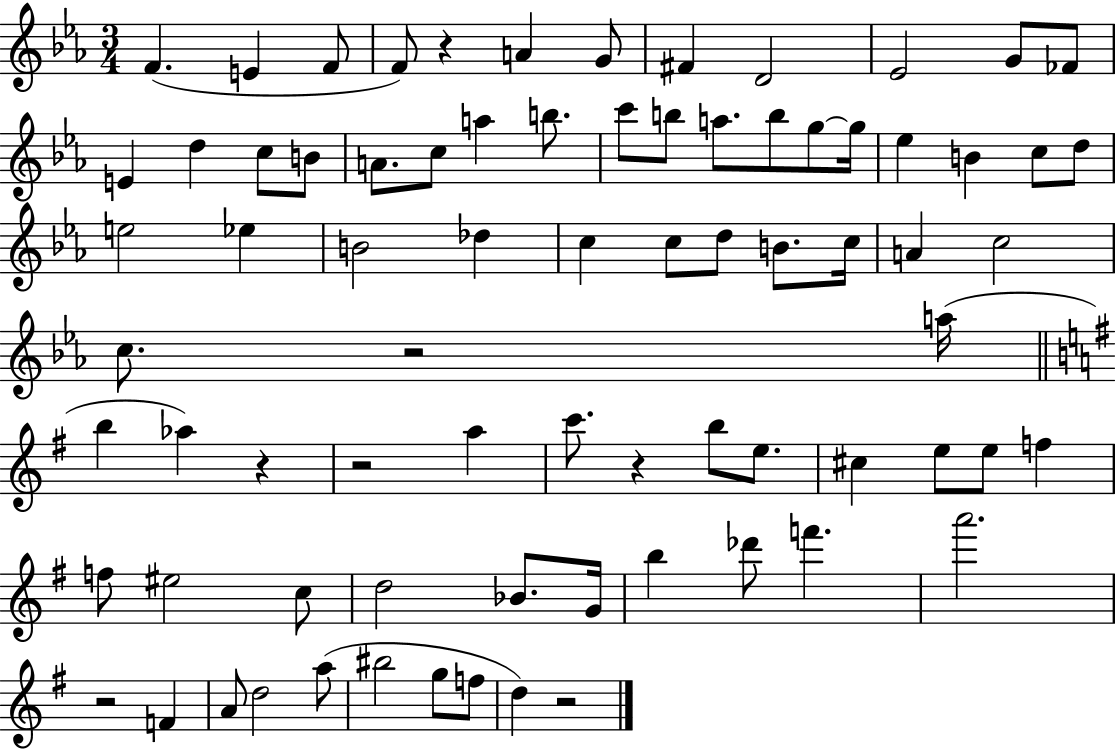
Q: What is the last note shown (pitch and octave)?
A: D5